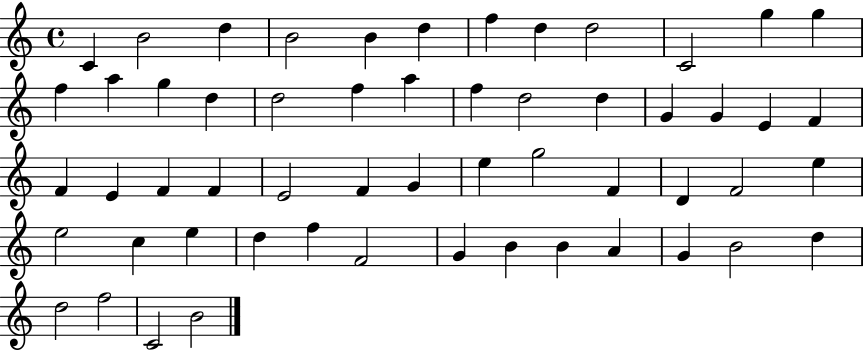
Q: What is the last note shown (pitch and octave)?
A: B4